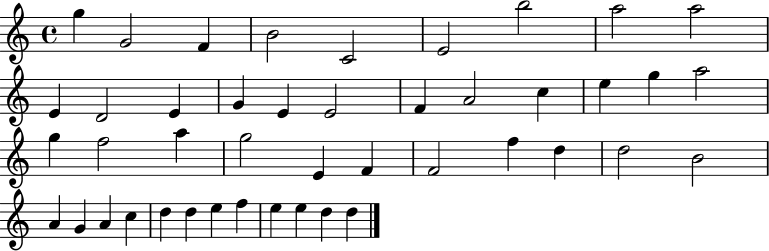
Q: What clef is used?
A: treble